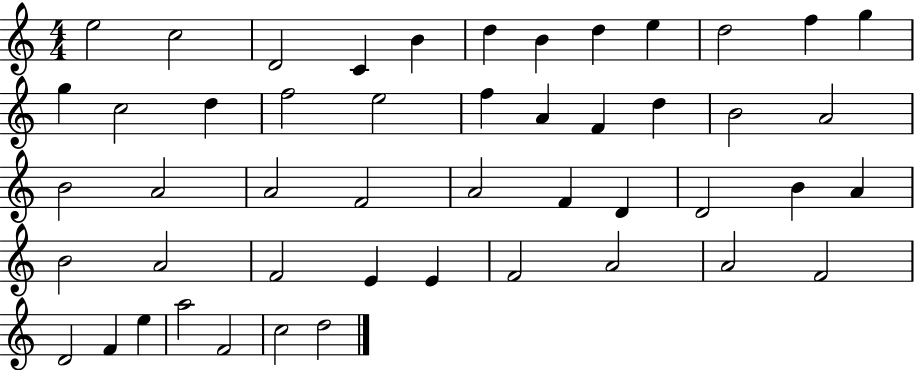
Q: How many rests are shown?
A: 0